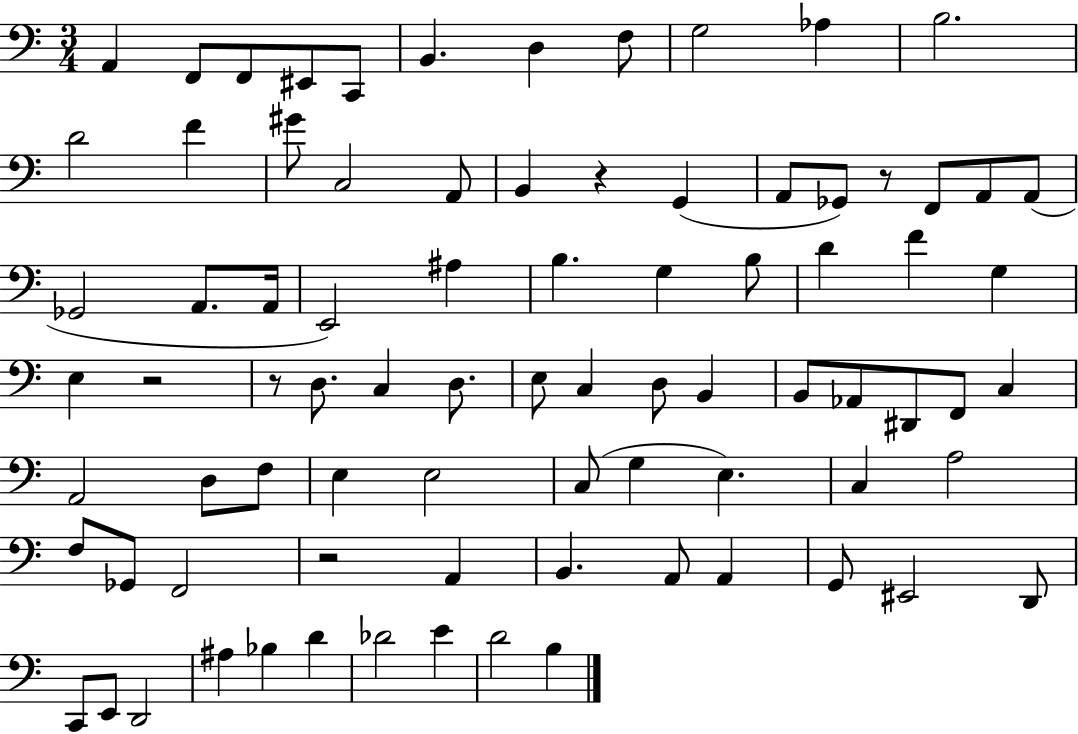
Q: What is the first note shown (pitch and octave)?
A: A2